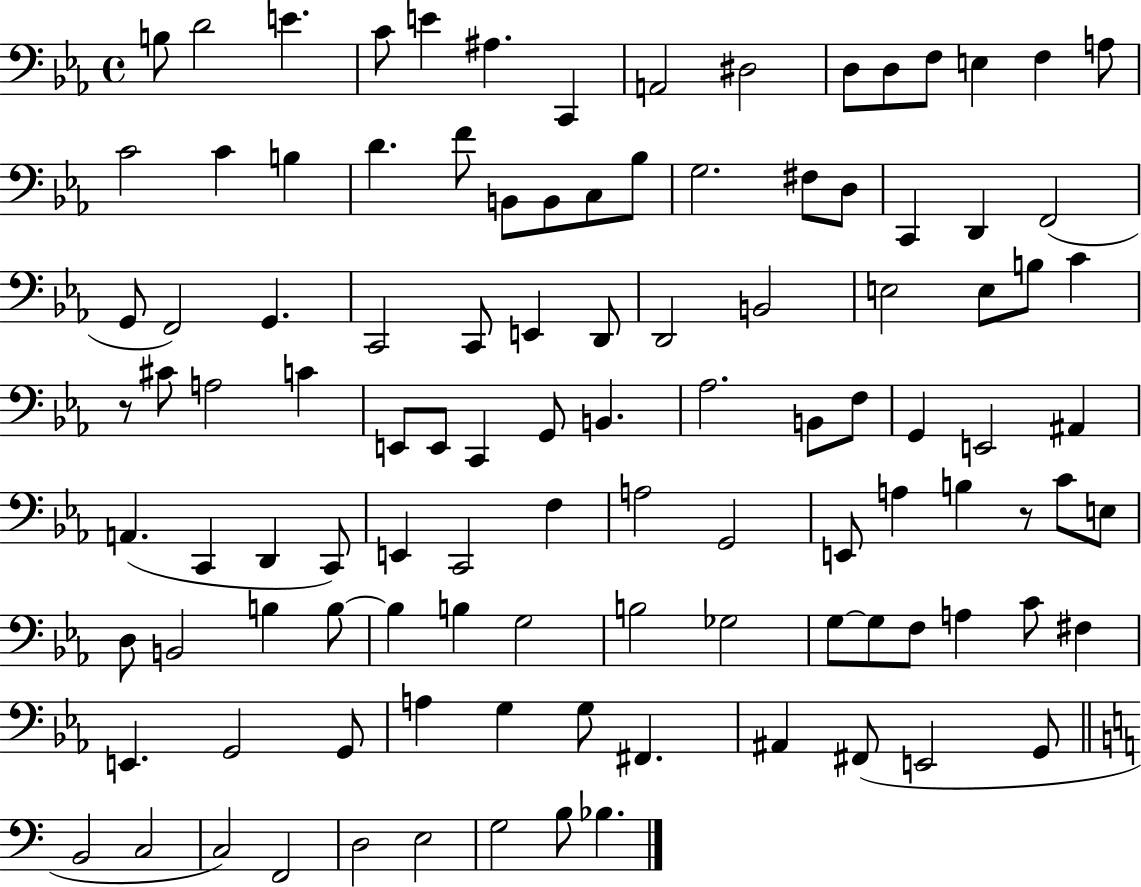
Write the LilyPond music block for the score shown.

{
  \clef bass
  \time 4/4
  \defaultTimeSignature
  \key ees \major
  b8 d'2 e'4. | c'8 e'4 ais4. c,4 | a,2 dis2 | d8 d8 f8 e4 f4 a8 | \break c'2 c'4 b4 | d'4. f'8 b,8 b,8 c8 bes8 | g2. fis8 d8 | c,4 d,4 f,2( | \break g,8 f,2) g,4. | c,2 c,8 e,4 d,8 | d,2 b,2 | e2 e8 b8 c'4 | \break r8 cis'8 a2 c'4 | e,8 e,8 c,4 g,8 b,4. | aes2. b,8 f8 | g,4 e,2 ais,4 | \break a,4.( c,4 d,4 c,8) | e,4 c,2 f4 | a2 g,2 | e,8 a4 b4 r8 c'8 e8 | \break d8 b,2 b4 b8~ | b4 b4 g2 | b2 ges2 | g8~ g8 f8 a4 c'8 fis4 | \break e,4. g,2 g,8 | a4 g4 g8 fis,4. | ais,4 fis,8( e,2 g,8 | \bar "||" \break \key c \major b,2 c2 | c2) f,2 | d2 e2 | g2 b8 bes4. | \break \bar "|."
}